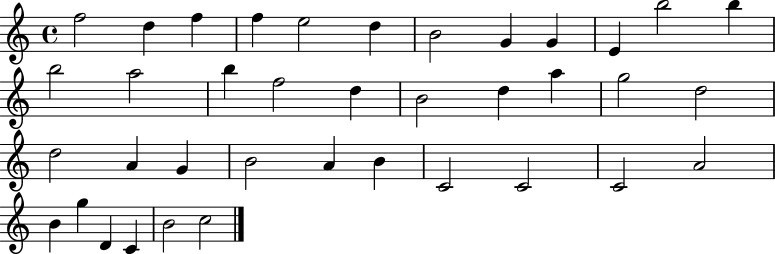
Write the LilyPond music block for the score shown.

{
  \clef treble
  \time 4/4
  \defaultTimeSignature
  \key c \major
  f''2 d''4 f''4 | f''4 e''2 d''4 | b'2 g'4 g'4 | e'4 b''2 b''4 | \break b''2 a''2 | b''4 f''2 d''4 | b'2 d''4 a''4 | g''2 d''2 | \break d''2 a'4 g'4 | b'2 a'4 b'4 | c'2 c'2 | c'2 a'2 | \break b'4 g''4 d'4 c'4 | b'2 c''2 | \bar "|."
}